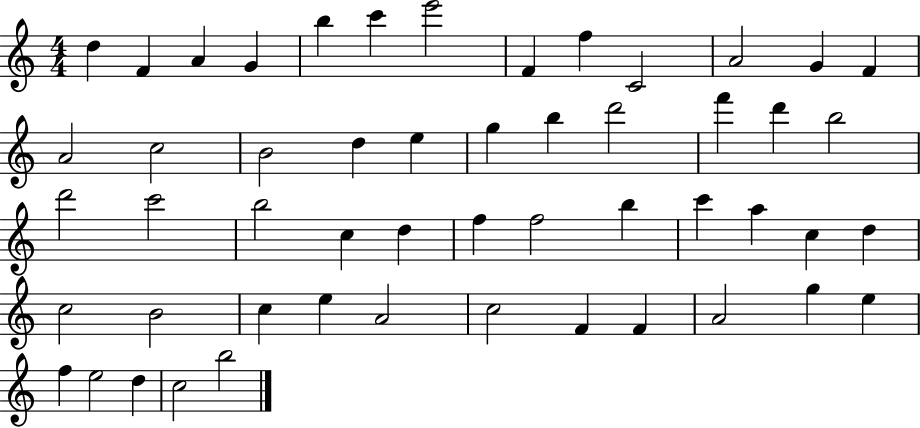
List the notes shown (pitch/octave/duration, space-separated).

D5/q F4/q A4/q G4/q B5/q C6/q E6/h F4/q F5/q C4/h A4/h G4/q F4/q A4/h C5/h B4/h D5/q E5/q G5/q B5/q D6/h F6/q D6/q B5/h D6/h C6/h B5/h C5/q D5/q F5/q F5/h B5/q C6/q A5/q C5/q D5/q C5/h B4/h C5/q E5/q A4/h C5/h F4/q F4/q A4/h G5/q E5/q F5/q E5/h D5/q C5/h B5/h